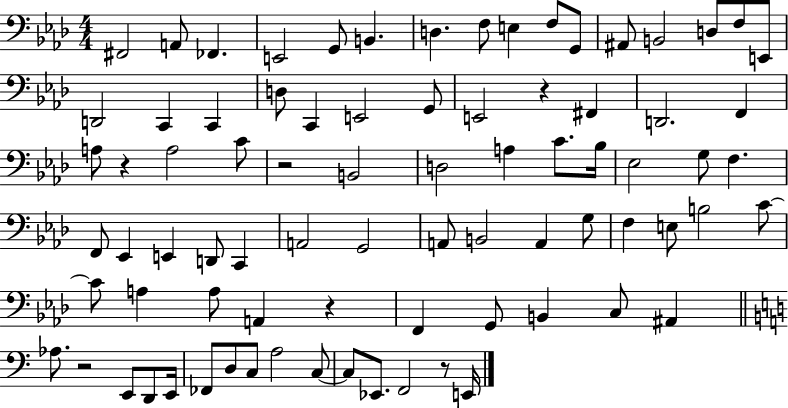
F#2/h A2/e Fb2/q. E2/h G2/e B2/q. D3/q. F3/e E3/q F3/e G2/e A#2/e B2/h D3/e F3/e E2/e D2/h C2/q C2/q D3/e C2/q E2/h G2/e E2/h R/q F#2/q D2/h. F2/q A3/e R/q A3/h C4/e R/h B2/h D3/h A3/q C4/e. Bb3/s Eb3/h G3/e F3/q. F2/e Eb2/q E2/q D2/e C2/q A2/h G2/h A2/e B2/h A2/q G3/e F3/q E3/e B3/h C4/e C4/e A3/q A3/e A2/q R/q F2/q G2/e B2/q C3/e A#2/q Ab3/e. R/h E2/e D2/e E2/s Fb2/e D3/e C3/e A3/h C3/e C3/e Eb2/e. F2/h R/e E2/s